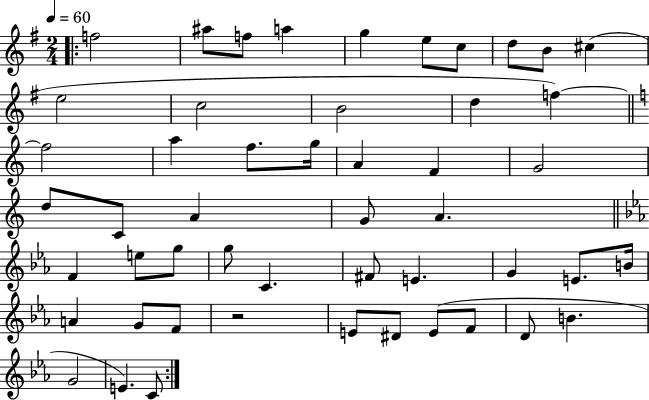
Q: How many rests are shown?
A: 1